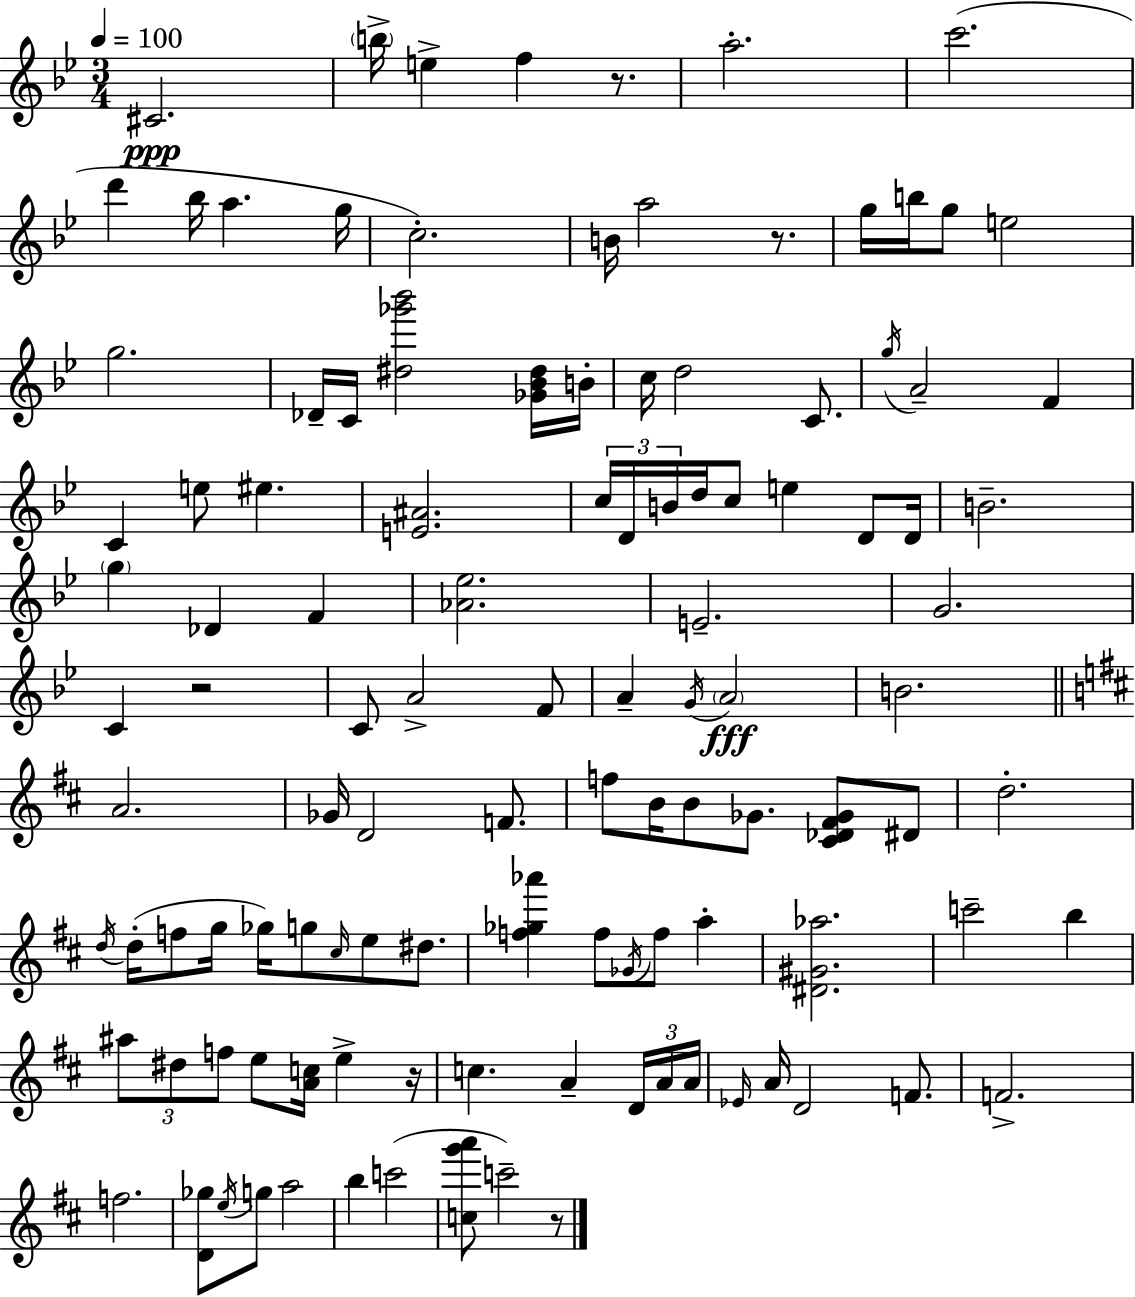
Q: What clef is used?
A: treble